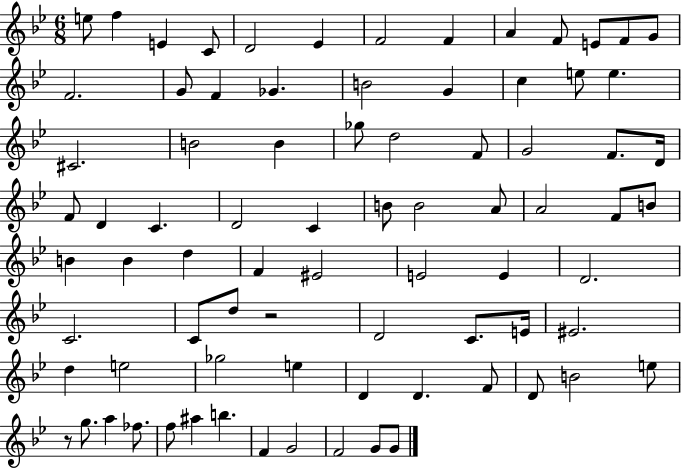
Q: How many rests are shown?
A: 2